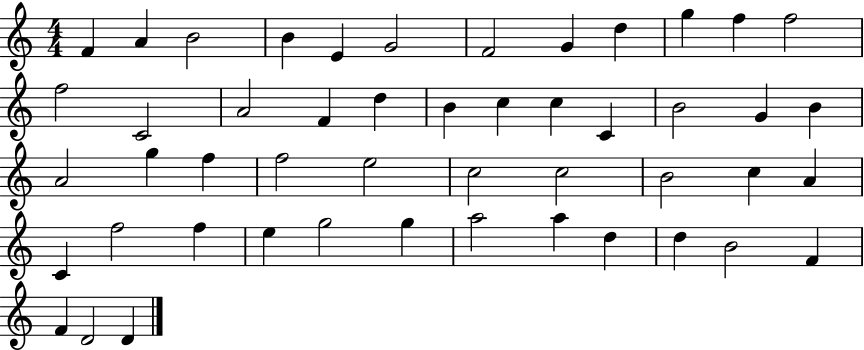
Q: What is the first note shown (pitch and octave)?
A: F4